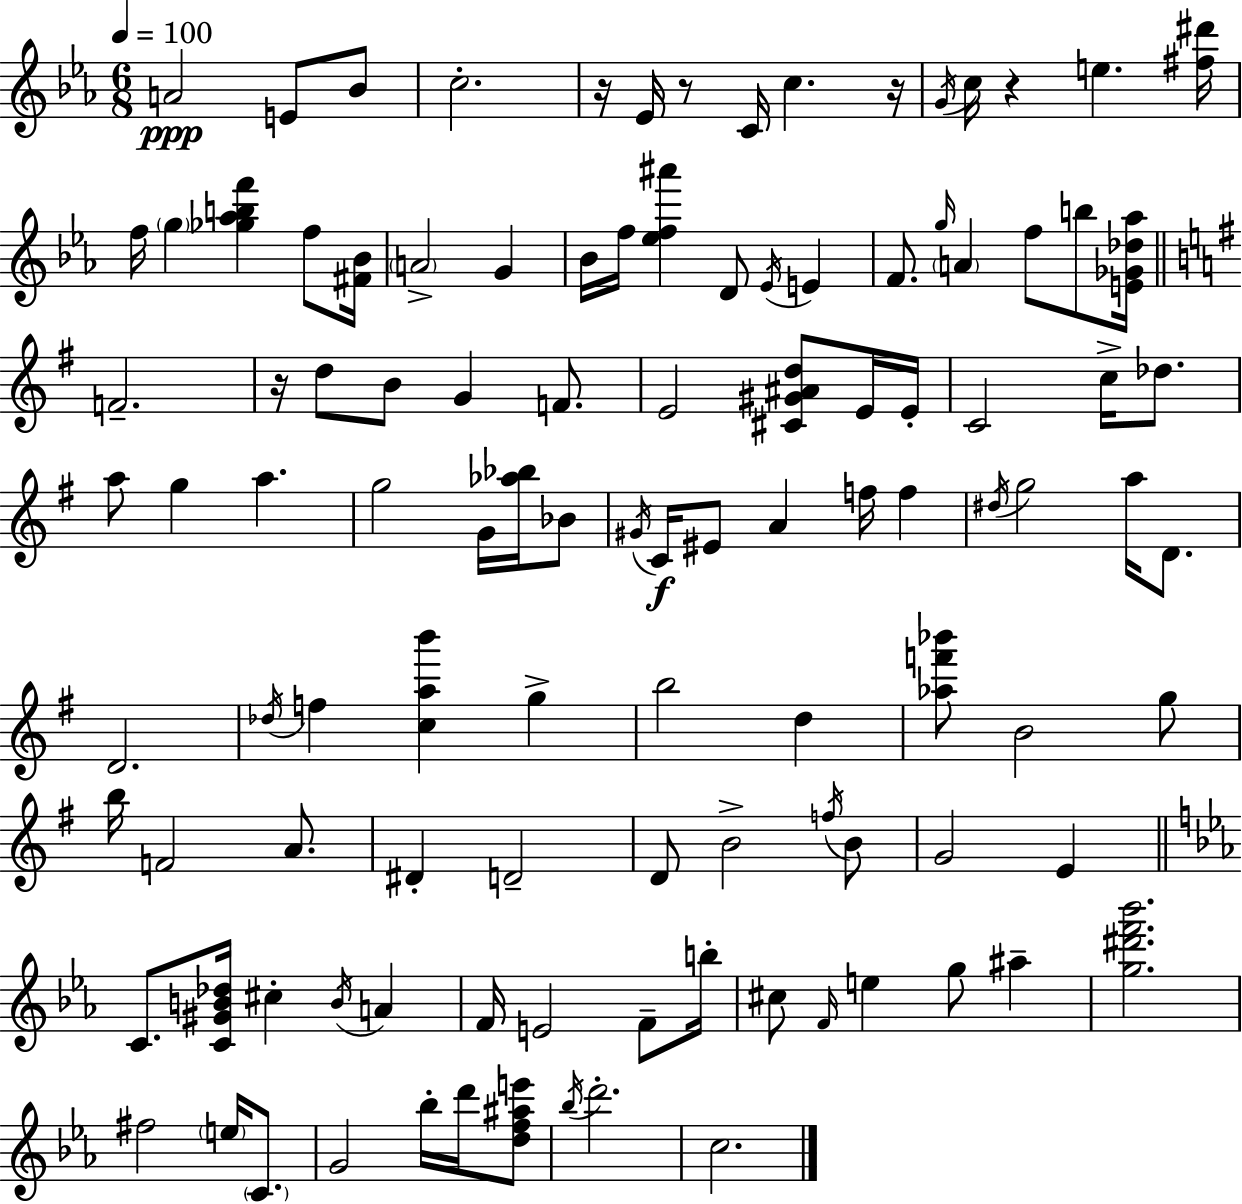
X:1
T:
M:6/8
L:1/8
Q:1/4=100
K:Cm
!ppp!=A4 =E B | .c6 | z/2 E/2 z C/2 c3 z/2 | {/G/2} c/2 z2 =e3 [^f^d']/2 |
f/2 g2 [_ga=bf']2 f [^F_B]/2 | !accent!=A4 G2 | B/2 f/2 [ef^a']2 D {/E/2} =E2 | F3/2 {g/2} =A2 f =b [=E_G_d_a]/2 ||
K:G
!tenuto!=F6 | z/2 d B G2 =F3/2 | E4 [^C^G^Ad] E/2 .E/2 | C4 !accent!c/2 _d3/2 |
a g2 a3 | g4 G/2 [_a_b]/2 _B | {/^G/2} !f!C/2 ^E A2 =f/2 =f2 | {/^d/2} g4 a/2 =D3/2 |
D6 | {/_d/2} =f2 [cab']2 !accent!g2 | b4 d2 | [_a=f'_b'] =B4 g |
b/2 =F4 A3/2 | .^D2 !tenuto!=D4 | D !accent!B4 {/=f/2} B | G4 E2 ||
K:Eb
C3/2 [C^G=B_d]/2 .^c2 {/=B/2} =A2 | F/2 =E4 !tenuto!F .=b/2 | ^c {F/2} =e2 g !tenuto!^a2 | [g^d'f'b']6 |
^f4 =e/2 C3/2 | G4 .b/2 d'/2 [df^a=e'] | {/b/2} .d'6 | c6 |]